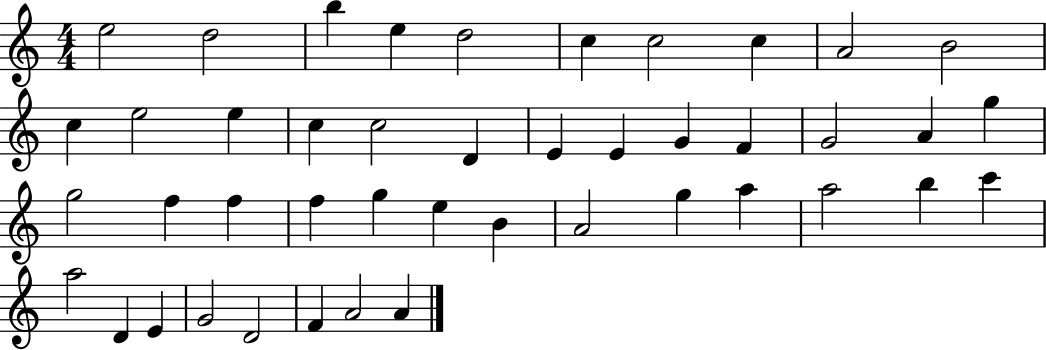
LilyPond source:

{
  \clef treble
  \numericTimeSignature
  \time 4/4
  \key c \major
  e''2 d''2 | b''4 e''4 d''2 | c''4 c''2 c''4 | a'2 b'2 | \break c''4 e''2 e''4 | c''4 c''2 d'4 | e'4 e'4 g'4 f'4 | g'2 a'4 g''4 | \break g''2 f''4 f''4 | f''4 g''4 e''4 b'4 | a'2 g''4 a''4 | a''2 b''4 c'''4 | \break a''2 d'4 e'4 | g'2 d'2 | f'4 a'2 a'4 | \bar "|."
}